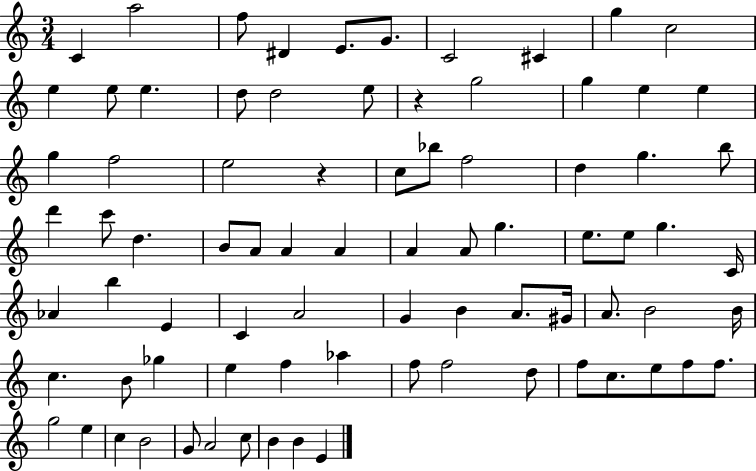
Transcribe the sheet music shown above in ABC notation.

X:1
T:
M:3/4
L:1/8
K:C
C2 a4 | f ^D2 E3/2 G3/2 | C4 ^C2 | g2 c4 |
e2 e e3 | d d4 e | z2 g4 | g2 e2 e2 |
g2 f4 | e4 z2 | c _b f4 | d2 g3 b |
d'2 c' d3 | B A A2 A2 | A2 A g3 | e3/2 e g3 C/2 |
_A2 b2 E2 | C2 A4 | G2 B2 A3/2 ^G/2 | A3/2 B4 B/2 |
c3 B _g2 | e2 f2 _a2 | f f4 d | f c3/2 e f f3/2 |
g4 e2 | c2 B4 | G A4 c | B2 B2 E2 |]